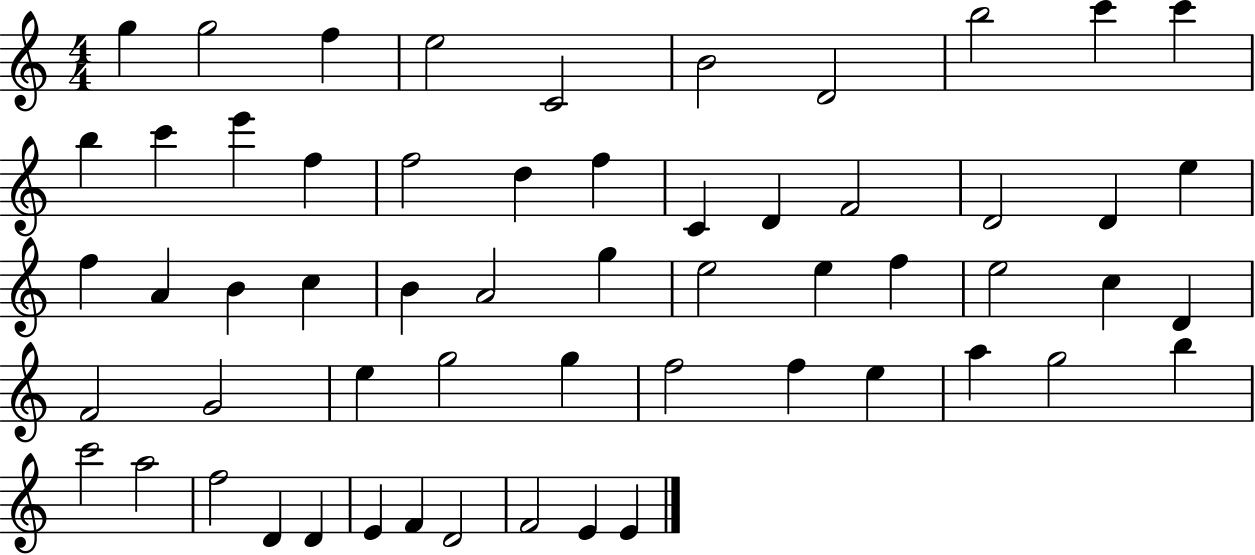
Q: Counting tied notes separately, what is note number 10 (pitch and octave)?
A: C6